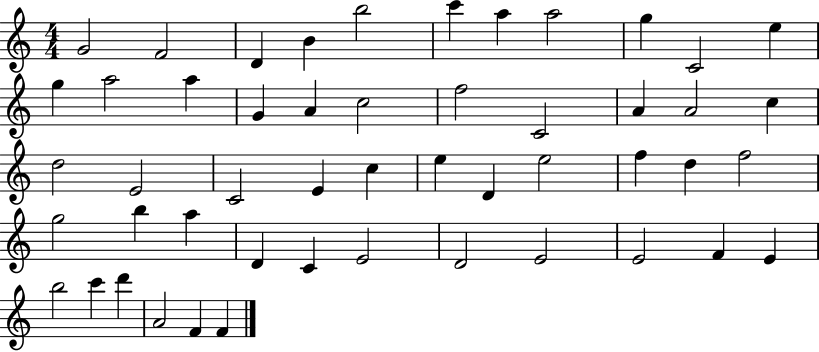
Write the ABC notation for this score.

X:1
T:
M:4/4
L:1/8
K:C
G4 F4 | D2 B2 b4 | c'2 a2 a4 | g2 C4 e2 |
g2 a4 a2 | G2 A2 c4 | f4 C4 | A2 A4 c2 |
d4 E4 | C4 E2 c2 | e2 D2 e4 | f2 d2 f4 |
g4 b2 a2 | D2 C2 E4 | D4 E4 | E4 F2 E2 |
b4 c'2 d'2 | A4 F2 F2 |]